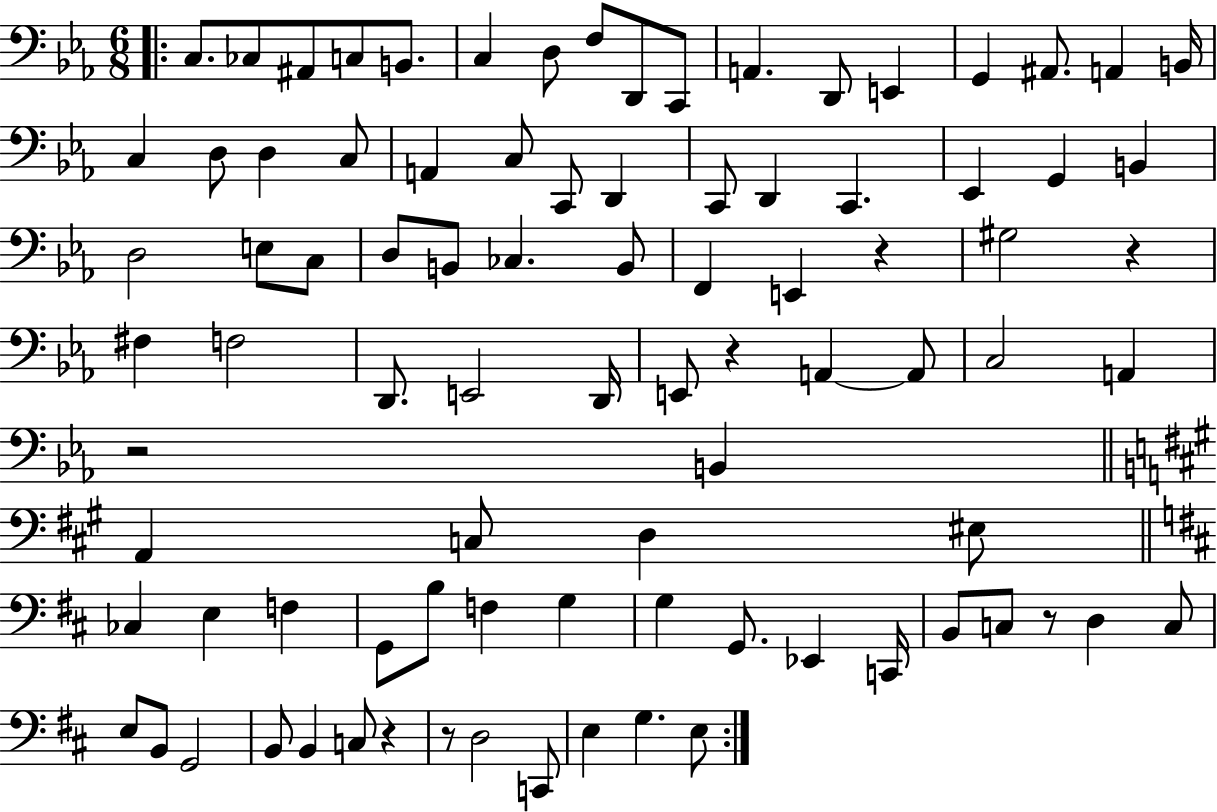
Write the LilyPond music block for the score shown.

{
  \clef bass
  \numericTimeSignature
  \time 6/8
  \key ees \major
  \repeat volta 2 { \bar ".|:" c8. ces8 ais,8 c8 b,8. | c4 d8 f8 d,8 c,8 | a,4. d,8 e,4 | g,4 ais,8. a,4 b,16 | \break c4 d8 d4 c8 | a,4 c8 c,8 d,4 | c,8 d,4 c,4. | ees,4 g,4 b,4 | \break d2 e8 c8 | d8 b,8 ces4. b,8 | f,4 e,4 r4 | gis2 r4 | \break fis4 f2 | d,8. e,2 d,16 | e,8 r4 a,4~ a,8 | c2 a,4 | \break r2 b,4 | \bar "||" \break \key a \major a,4 c8 d4 eis8 | \bar "||" \break \key d \major ces4 e4 f4 | g,8 b8 f4 g4 | g4 g,8. ees,4 c,16 | b,8 c8 r8 d4 c8 | \break e8 b,8 g,2 | b,8 b,4 c8 r4 | r8 d2 c,8 | e4 g4. e8 | \break }
}